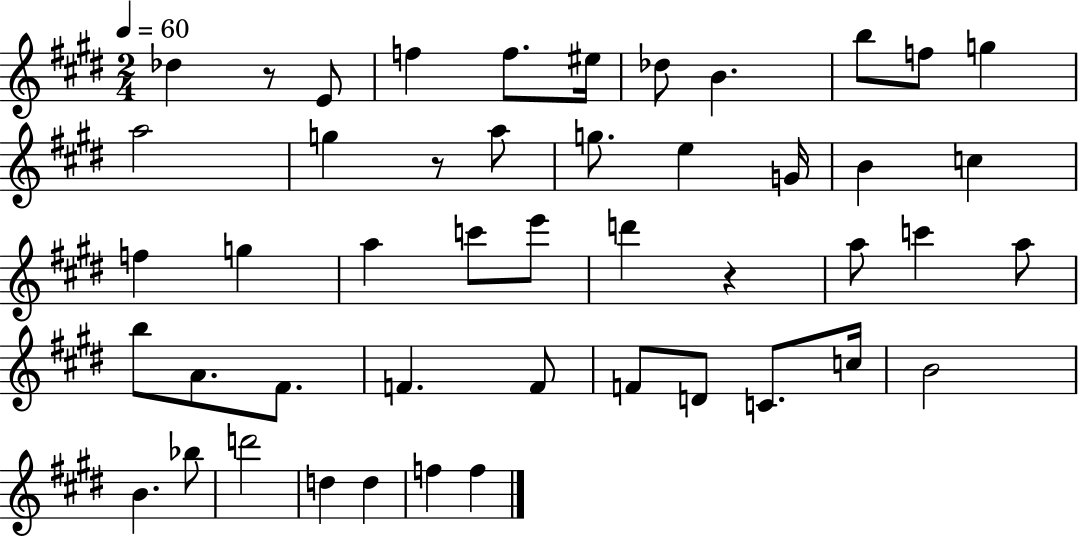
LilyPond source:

{
  \clef treble
  \numericTimeSignature
  \time 2/4
  \key e \major
  \tempo 4 = 60
  des''4 r8 e'8 | f''4 f''8. eis''16 | des''8 b'4. | b''8 f''8 g''4 | \break a''2 | g''4 r8 a''8 | g''8. e''4 g'16 | b'4 c''4 | \break f''4 g''4 | a''4 c'''8 e'''8 | d'''4 r4 | a''8 c'''4 a''8 | \break b''8 a'8. fis'8. | f'4. f'8 | f'8 d'8 c'8. c''16 | b'2 | \break b'4. bes''8 | d'''2 | d''4 d''4 | f''4 f''4 | \break \bar "|."
}